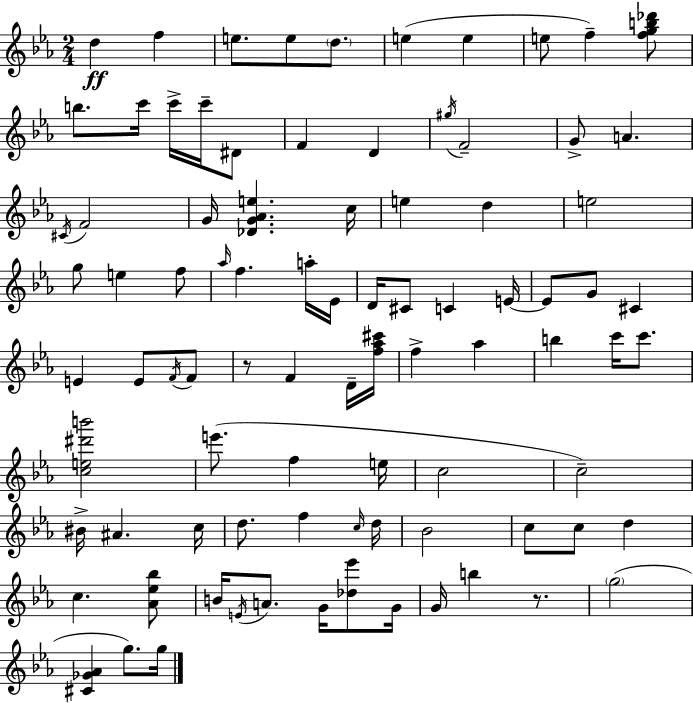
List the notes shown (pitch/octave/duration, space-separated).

D5/q F5/q E5/e. E5/e D5/e. E5/q E5/q E5/e F5/q [F5,G5,B5,Db6]/e B5/e. C6/s C6/s C6/s D#4/e F4/q D4/q {G#5/s} F4/h G4/e A4/q. {C#4/s} F4/h G4/s [Db4,G4,Ab4,E5]/q. C5/s E5/q D5/q E5/h G5/e E5/q F5/e {Ab5/s} F5/q. A5/s Eb4/s D4/s C#4/e C4/q E4/s E4/e G4/e C#4/q E4/q E4/e {F4/s} F4/e R/e F4/q D4/s [F5,Ab5,C#6]/s F5/q Ab5/q B5/q C6/s C6/e. [C5,E5,D#6,B6]/h E6/e. F5/q E5/s C5/h C5/h B#4/s A#4/q. C5/s D5/e. F5/q {C5/s} D5/s Bb4/h C5/e C5/e D5/q C5/q. [Ab4,Eb5,Bb5]/e B4/s {E4/s} A4/e. G4/s [Db5,Eb6]/e G4/s G4/s B5/q R/e. G5/h [C#4,Gb4,Ab4]/q G5/e. G5/s